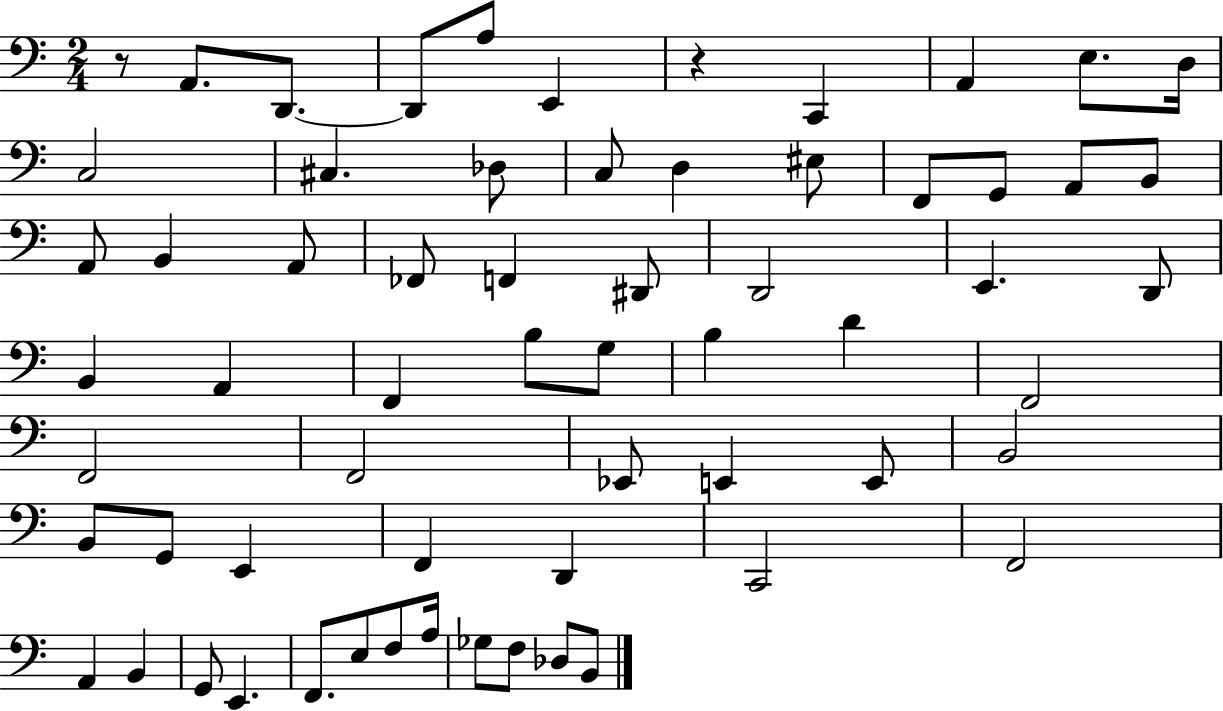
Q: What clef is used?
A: bass